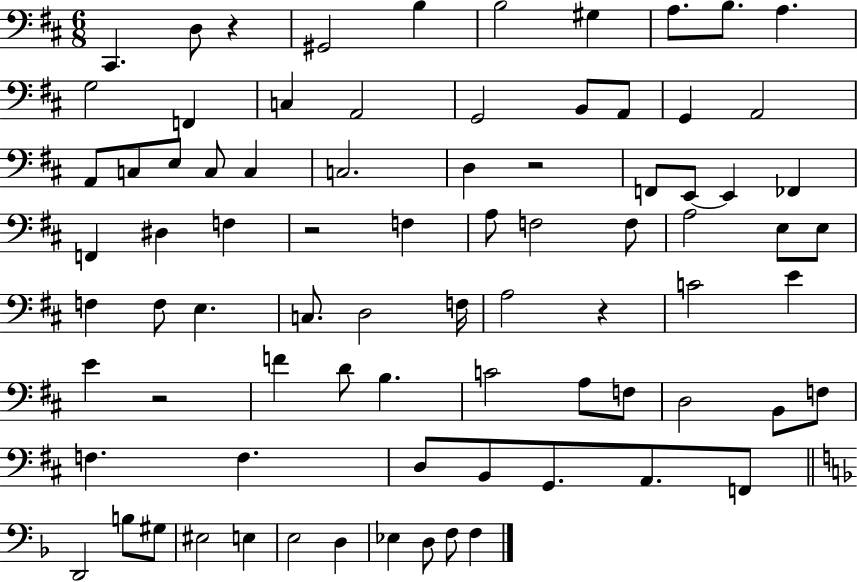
{
  \clef bass
  \numericTimeSignature
  \time 6/8
  \key d \major
  cis,4. d8 r4 | gis,2 b4 | b2 gis4 | a8. b8. a4. | \break g2 f,4 | c4 a,2 | g,2 b,8 a,8 | g,4 a,2 | \break a,8 c8 e8 c8 c4 | c2. | d4 r2 | f,8 e,8~ e,4 fes,4 | \break f,4 dis4 f4 | r2 f4 | a8 f2 f8 | a2 e8 e8 | \break f4 f8 e4. | c8. d2 f16 | a2 r4 | c'2 e'4 | \break e'4 r2 | f'4 d'8 b4. | c'2 a8 f8 | d2 b,8 f8 | \break f4. f4. | d8 b,8 g,8. a,8. f,8 | \bar "||" \break \key f \major d,2 b8 gis8 | eis2 e4 | e2 d4 | ees4 d8 f8 f4 | \break \bar "|."
}